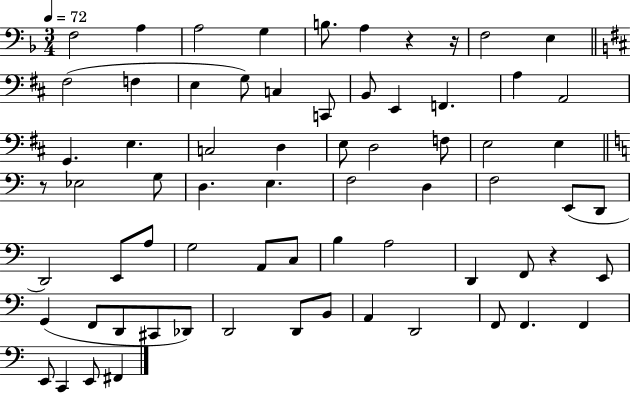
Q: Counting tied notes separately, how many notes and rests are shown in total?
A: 69